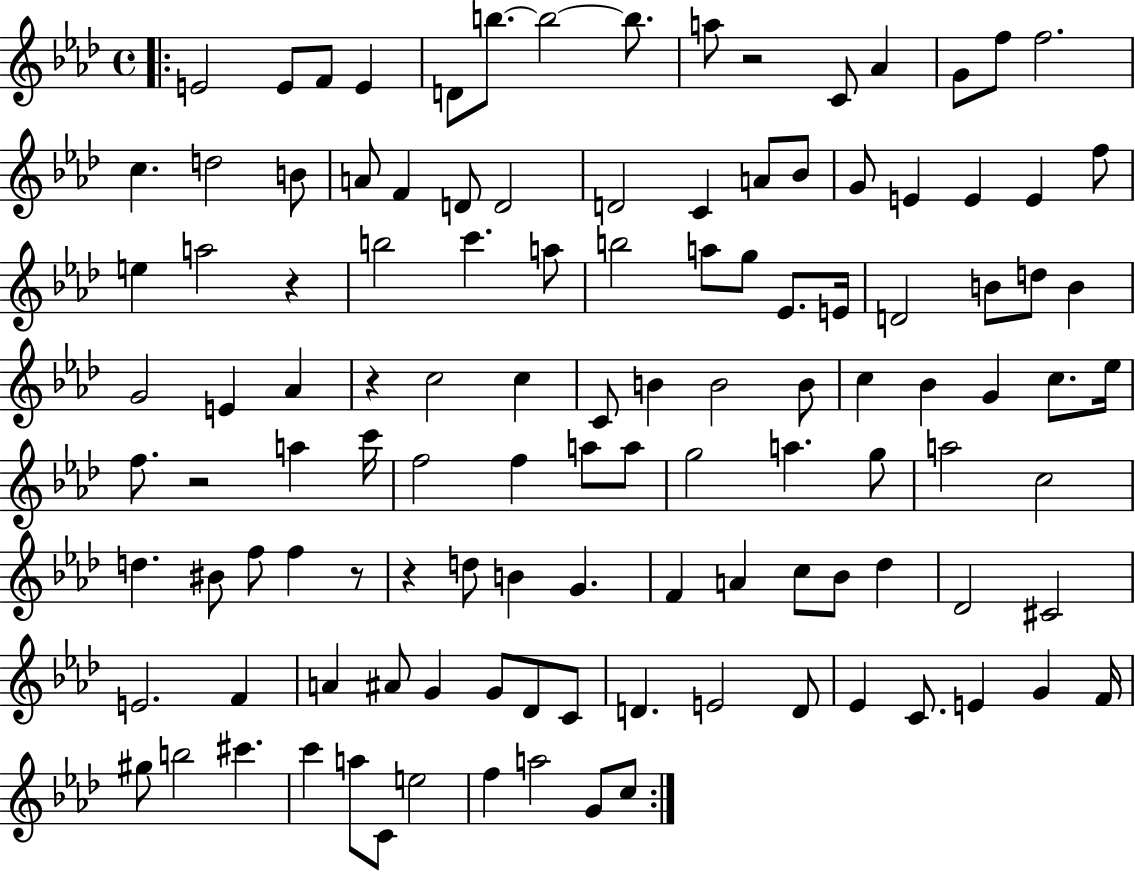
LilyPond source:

{
  \clef treble
  \time 4/4
  \defaultTimeSignature
  \key aes \major
  \repeat volta 2 { \bar ".|:" e'2 e'8 f'8 e'4 | d'8 b''8.~ b''2~ b''8. | a''8 r2 c'8 aes'4 | g'8 f''8 f''2. | \break c''4. d''2 b'8 | a'8 f'4 d'8 d'2 | d'2 c'4 a'8 bes'8 | g'8 e'4 e'4 e'4 f''8 | \break e''4 a''2 r4 | b''2 c'''4. a''8 | b''2 a''8 g''8 ees'8. e'16 | d'2 b'8 d''8 b'4 | \break g'2 e'4 aes'4 | r4 c''2 c''4 | c'8 b'4 b'2 b'8 | c''4 bes'4 g'4 c''8. ees''16 | \break f''8. r2 a''4 c'''16 | f''2 f''4 a''8 a''8 | g''2 a''4. g''8 | a''2 c''2 | \break d''4. bis'8 f''8 f''4 r8 | r4 d''8 b'4 g'4. | f'4 a'4 c''8 bes'8 des''4 | des'2 cis'2 | \break e'2. f'4 | a'4 ais'8 g'4 g'8 des'8 c'8 | d'4. e'2 d'8 | ees'4 c'8. e'4 g'4 f'16 | \break gis''8 b''2 cis'''4. | c'''4 a''8 c'8 e''2 | f''4 a''2 g'8 c''8 | }
}